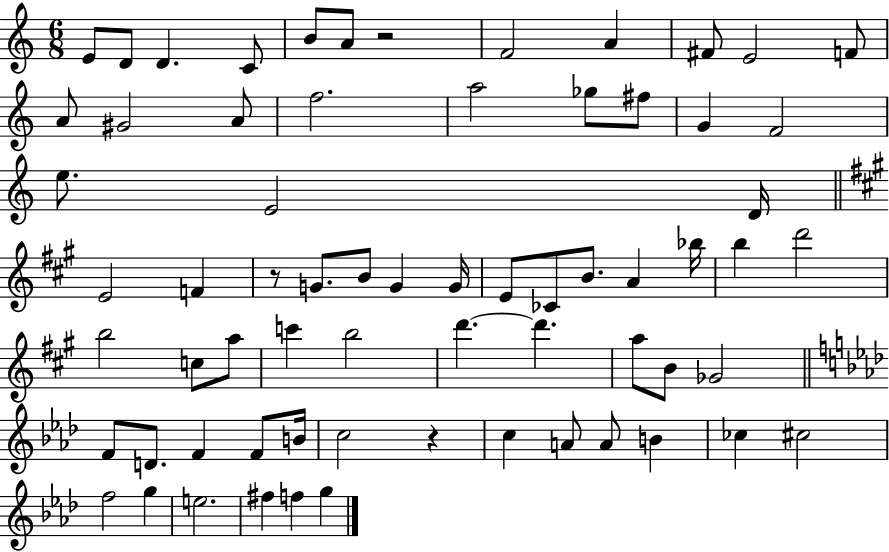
E4/e D4/e D4/q. C4/e B4/e A4/e R/h F4/h A4/q F#4/e E4/h F4/e A4/e G#4/h A4/e F5/h. A5/h Gb5/e F#5/e G4/q F4/h E5/e. E4/h D4/s E4/h F4/q R/e G4/e. B4/e G4/q G4/s E4/e Cb4/e B4/e. A4/q Bb5/s B5/q D6/h B5/h C5/e A5/e C6/q B5/h D6/q. D6/q. A5/e B4/e Gb4/h F4/e D4/e. F4/q F4/e B4/s C5/h R/q C5/q A4/e A4/e B4/q Cb5/q C#5/h F5/h G5/q E5/h. F#5/q F5/q G5/q